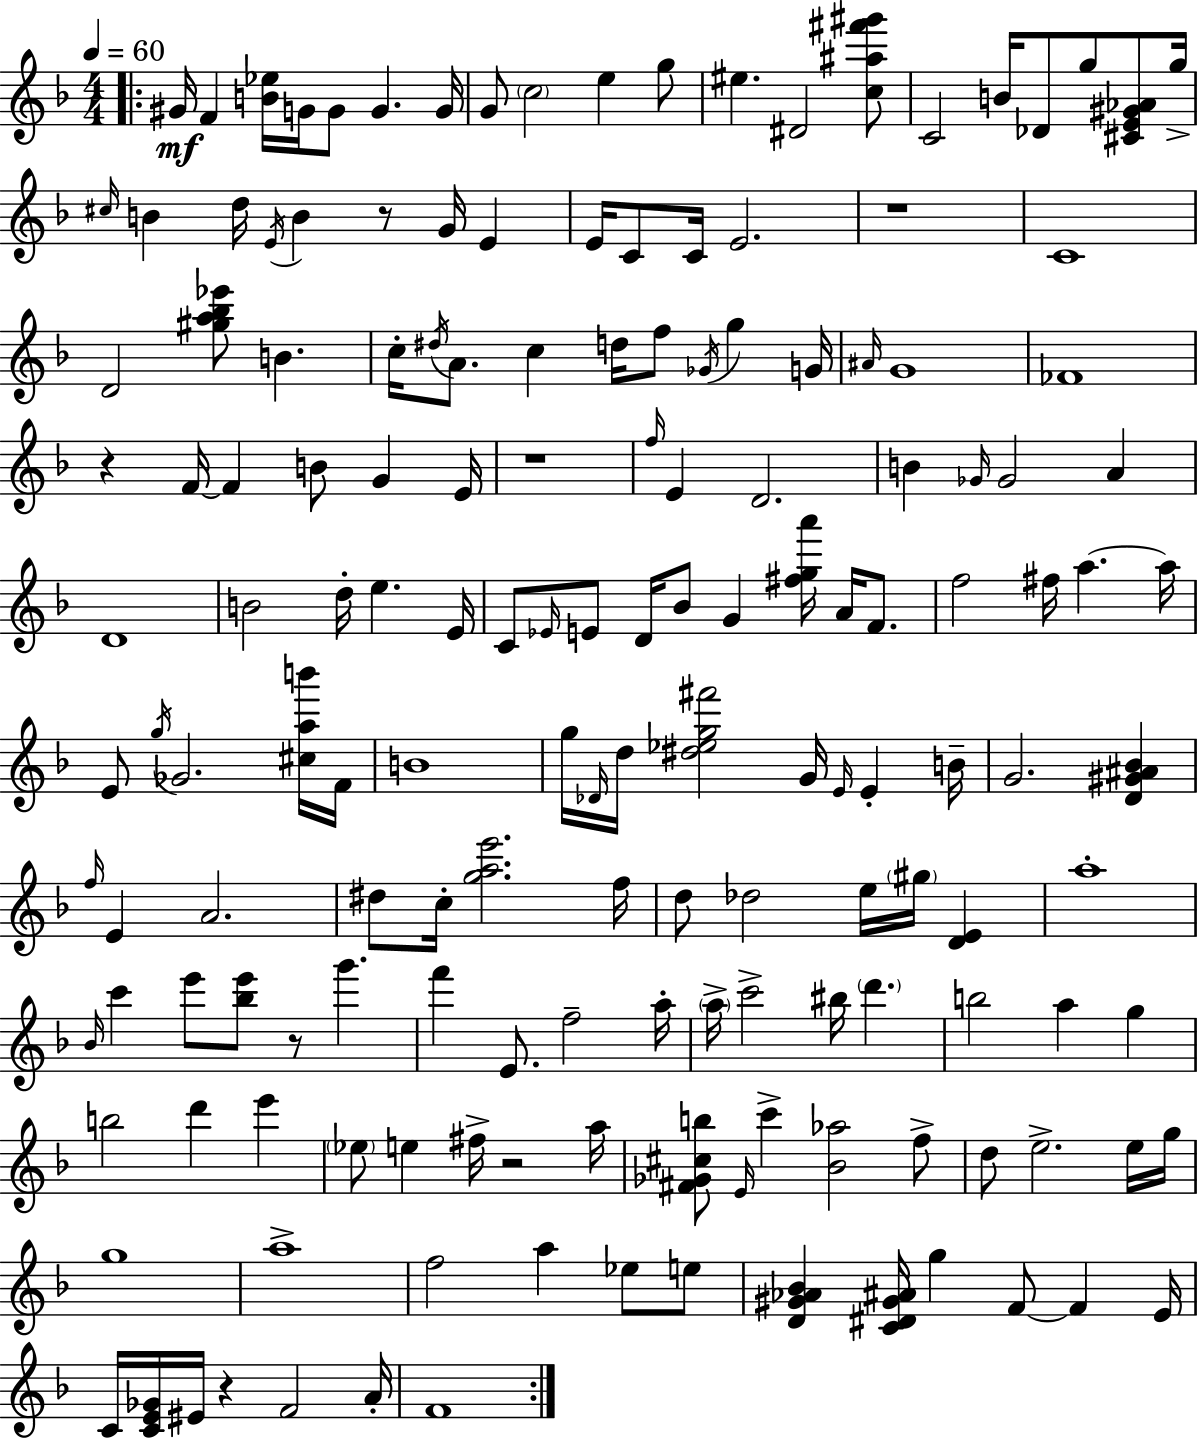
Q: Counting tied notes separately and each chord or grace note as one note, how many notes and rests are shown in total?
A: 163